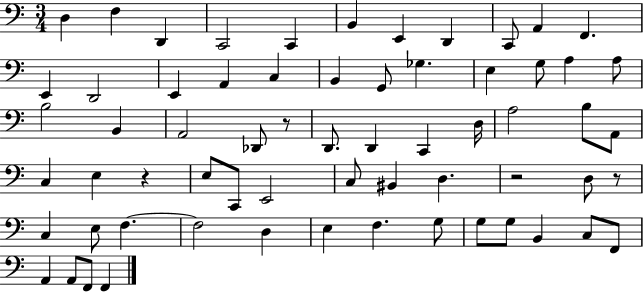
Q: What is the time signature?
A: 3/4